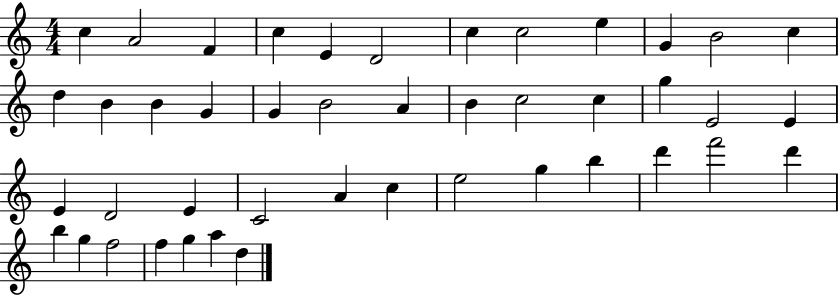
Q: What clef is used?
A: treble